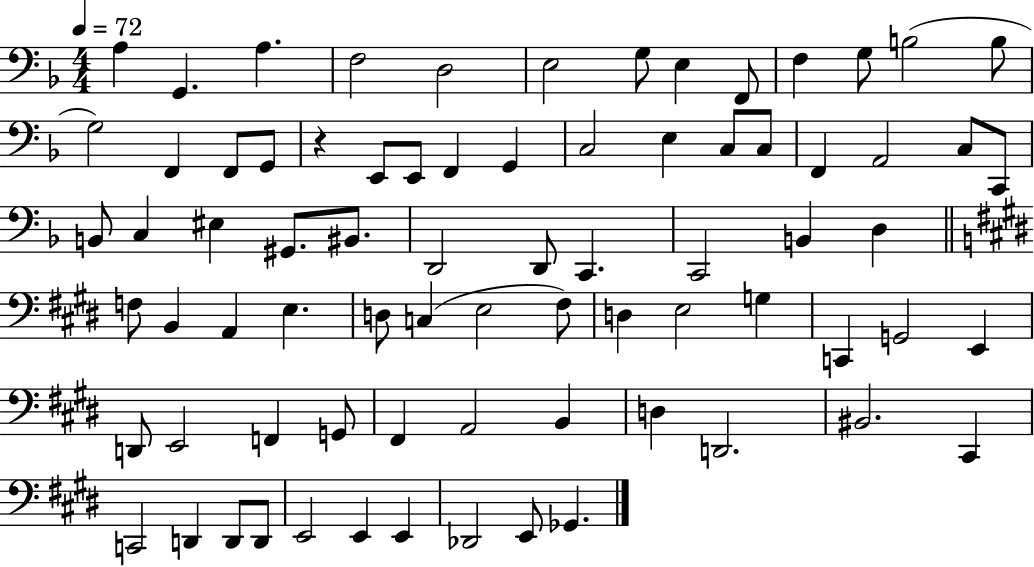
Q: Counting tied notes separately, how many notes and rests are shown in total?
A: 76